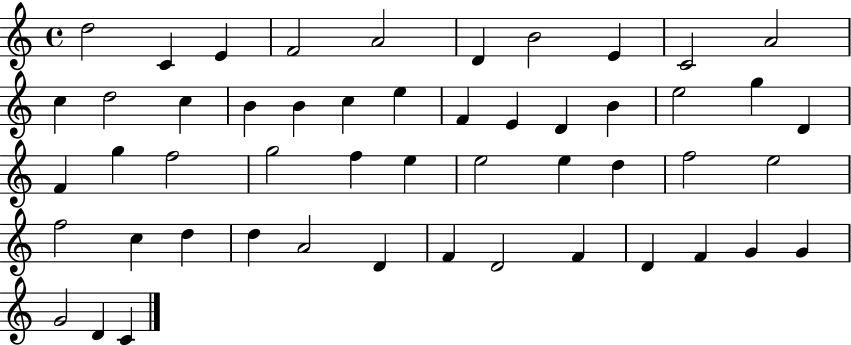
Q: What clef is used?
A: treble